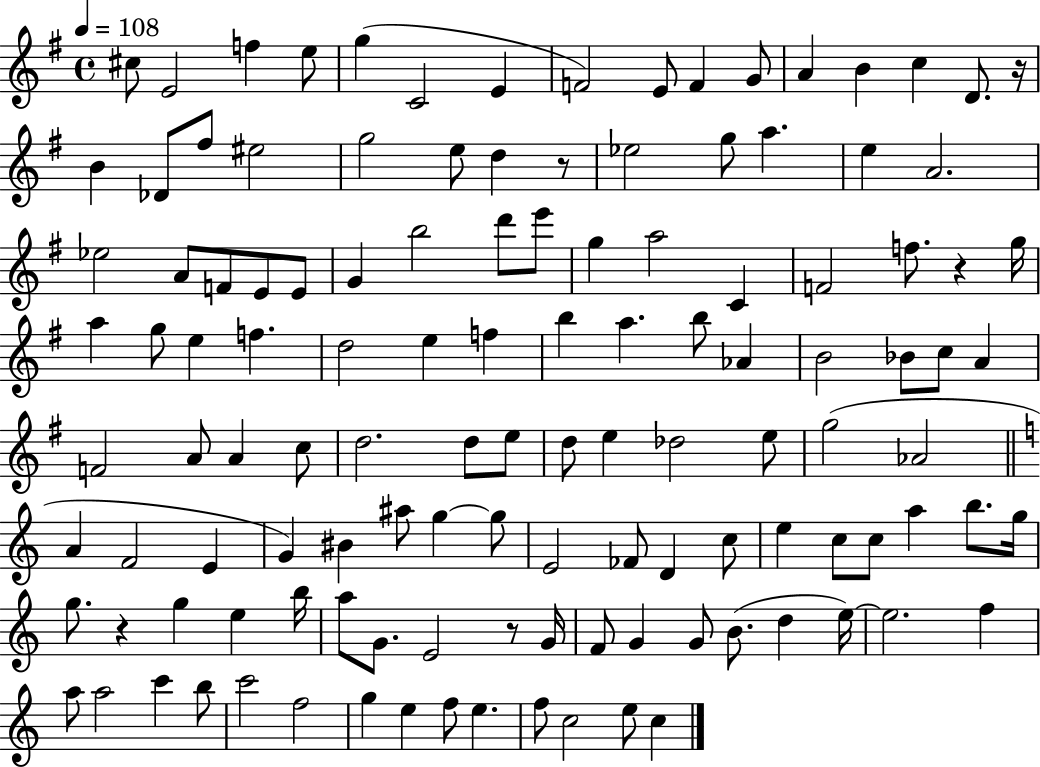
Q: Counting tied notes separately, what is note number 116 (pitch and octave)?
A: C5